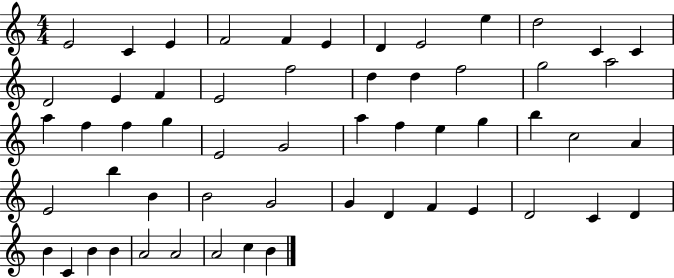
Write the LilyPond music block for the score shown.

{
  \clef treble
  \numericTimeSignature
  \time 4/4
  \key c \major
  e'2 c'4 e'4 | f'2 f'4 e'4 | d'4 e'2 e''4 | d''2 c'4 c'4 | \break d'2 e'4 f'4 | e'2 f''2 | d''4 d''4 f''2 | g''2 a''2 | \break a''4 f''4 f''4 g''4 | e'2 g'2 | a''4 f''4 e''4 g''4 | b''4 c''2 a'4 | \break e'2 b''4 b'4 | b'2 g'2 | g'4 d'4 f'4 e'4 | d'2 c'4 d'4 | \break b'4 c'4 b'4 b'4 | a'2 a'2 | a'2 c''4 b'4 | \bar "|."
}